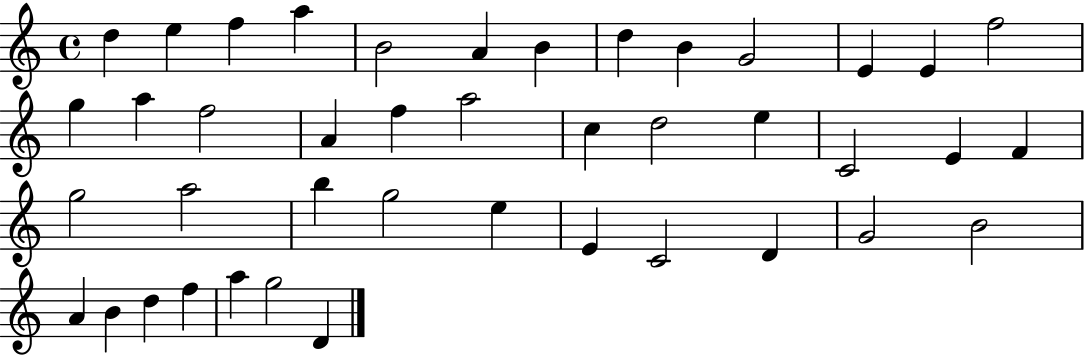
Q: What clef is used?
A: treble